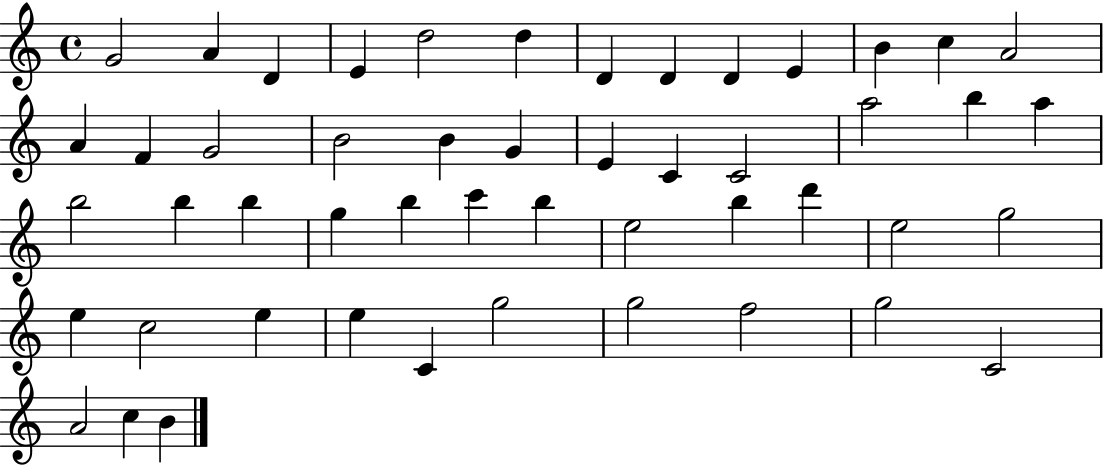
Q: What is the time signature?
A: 4/4